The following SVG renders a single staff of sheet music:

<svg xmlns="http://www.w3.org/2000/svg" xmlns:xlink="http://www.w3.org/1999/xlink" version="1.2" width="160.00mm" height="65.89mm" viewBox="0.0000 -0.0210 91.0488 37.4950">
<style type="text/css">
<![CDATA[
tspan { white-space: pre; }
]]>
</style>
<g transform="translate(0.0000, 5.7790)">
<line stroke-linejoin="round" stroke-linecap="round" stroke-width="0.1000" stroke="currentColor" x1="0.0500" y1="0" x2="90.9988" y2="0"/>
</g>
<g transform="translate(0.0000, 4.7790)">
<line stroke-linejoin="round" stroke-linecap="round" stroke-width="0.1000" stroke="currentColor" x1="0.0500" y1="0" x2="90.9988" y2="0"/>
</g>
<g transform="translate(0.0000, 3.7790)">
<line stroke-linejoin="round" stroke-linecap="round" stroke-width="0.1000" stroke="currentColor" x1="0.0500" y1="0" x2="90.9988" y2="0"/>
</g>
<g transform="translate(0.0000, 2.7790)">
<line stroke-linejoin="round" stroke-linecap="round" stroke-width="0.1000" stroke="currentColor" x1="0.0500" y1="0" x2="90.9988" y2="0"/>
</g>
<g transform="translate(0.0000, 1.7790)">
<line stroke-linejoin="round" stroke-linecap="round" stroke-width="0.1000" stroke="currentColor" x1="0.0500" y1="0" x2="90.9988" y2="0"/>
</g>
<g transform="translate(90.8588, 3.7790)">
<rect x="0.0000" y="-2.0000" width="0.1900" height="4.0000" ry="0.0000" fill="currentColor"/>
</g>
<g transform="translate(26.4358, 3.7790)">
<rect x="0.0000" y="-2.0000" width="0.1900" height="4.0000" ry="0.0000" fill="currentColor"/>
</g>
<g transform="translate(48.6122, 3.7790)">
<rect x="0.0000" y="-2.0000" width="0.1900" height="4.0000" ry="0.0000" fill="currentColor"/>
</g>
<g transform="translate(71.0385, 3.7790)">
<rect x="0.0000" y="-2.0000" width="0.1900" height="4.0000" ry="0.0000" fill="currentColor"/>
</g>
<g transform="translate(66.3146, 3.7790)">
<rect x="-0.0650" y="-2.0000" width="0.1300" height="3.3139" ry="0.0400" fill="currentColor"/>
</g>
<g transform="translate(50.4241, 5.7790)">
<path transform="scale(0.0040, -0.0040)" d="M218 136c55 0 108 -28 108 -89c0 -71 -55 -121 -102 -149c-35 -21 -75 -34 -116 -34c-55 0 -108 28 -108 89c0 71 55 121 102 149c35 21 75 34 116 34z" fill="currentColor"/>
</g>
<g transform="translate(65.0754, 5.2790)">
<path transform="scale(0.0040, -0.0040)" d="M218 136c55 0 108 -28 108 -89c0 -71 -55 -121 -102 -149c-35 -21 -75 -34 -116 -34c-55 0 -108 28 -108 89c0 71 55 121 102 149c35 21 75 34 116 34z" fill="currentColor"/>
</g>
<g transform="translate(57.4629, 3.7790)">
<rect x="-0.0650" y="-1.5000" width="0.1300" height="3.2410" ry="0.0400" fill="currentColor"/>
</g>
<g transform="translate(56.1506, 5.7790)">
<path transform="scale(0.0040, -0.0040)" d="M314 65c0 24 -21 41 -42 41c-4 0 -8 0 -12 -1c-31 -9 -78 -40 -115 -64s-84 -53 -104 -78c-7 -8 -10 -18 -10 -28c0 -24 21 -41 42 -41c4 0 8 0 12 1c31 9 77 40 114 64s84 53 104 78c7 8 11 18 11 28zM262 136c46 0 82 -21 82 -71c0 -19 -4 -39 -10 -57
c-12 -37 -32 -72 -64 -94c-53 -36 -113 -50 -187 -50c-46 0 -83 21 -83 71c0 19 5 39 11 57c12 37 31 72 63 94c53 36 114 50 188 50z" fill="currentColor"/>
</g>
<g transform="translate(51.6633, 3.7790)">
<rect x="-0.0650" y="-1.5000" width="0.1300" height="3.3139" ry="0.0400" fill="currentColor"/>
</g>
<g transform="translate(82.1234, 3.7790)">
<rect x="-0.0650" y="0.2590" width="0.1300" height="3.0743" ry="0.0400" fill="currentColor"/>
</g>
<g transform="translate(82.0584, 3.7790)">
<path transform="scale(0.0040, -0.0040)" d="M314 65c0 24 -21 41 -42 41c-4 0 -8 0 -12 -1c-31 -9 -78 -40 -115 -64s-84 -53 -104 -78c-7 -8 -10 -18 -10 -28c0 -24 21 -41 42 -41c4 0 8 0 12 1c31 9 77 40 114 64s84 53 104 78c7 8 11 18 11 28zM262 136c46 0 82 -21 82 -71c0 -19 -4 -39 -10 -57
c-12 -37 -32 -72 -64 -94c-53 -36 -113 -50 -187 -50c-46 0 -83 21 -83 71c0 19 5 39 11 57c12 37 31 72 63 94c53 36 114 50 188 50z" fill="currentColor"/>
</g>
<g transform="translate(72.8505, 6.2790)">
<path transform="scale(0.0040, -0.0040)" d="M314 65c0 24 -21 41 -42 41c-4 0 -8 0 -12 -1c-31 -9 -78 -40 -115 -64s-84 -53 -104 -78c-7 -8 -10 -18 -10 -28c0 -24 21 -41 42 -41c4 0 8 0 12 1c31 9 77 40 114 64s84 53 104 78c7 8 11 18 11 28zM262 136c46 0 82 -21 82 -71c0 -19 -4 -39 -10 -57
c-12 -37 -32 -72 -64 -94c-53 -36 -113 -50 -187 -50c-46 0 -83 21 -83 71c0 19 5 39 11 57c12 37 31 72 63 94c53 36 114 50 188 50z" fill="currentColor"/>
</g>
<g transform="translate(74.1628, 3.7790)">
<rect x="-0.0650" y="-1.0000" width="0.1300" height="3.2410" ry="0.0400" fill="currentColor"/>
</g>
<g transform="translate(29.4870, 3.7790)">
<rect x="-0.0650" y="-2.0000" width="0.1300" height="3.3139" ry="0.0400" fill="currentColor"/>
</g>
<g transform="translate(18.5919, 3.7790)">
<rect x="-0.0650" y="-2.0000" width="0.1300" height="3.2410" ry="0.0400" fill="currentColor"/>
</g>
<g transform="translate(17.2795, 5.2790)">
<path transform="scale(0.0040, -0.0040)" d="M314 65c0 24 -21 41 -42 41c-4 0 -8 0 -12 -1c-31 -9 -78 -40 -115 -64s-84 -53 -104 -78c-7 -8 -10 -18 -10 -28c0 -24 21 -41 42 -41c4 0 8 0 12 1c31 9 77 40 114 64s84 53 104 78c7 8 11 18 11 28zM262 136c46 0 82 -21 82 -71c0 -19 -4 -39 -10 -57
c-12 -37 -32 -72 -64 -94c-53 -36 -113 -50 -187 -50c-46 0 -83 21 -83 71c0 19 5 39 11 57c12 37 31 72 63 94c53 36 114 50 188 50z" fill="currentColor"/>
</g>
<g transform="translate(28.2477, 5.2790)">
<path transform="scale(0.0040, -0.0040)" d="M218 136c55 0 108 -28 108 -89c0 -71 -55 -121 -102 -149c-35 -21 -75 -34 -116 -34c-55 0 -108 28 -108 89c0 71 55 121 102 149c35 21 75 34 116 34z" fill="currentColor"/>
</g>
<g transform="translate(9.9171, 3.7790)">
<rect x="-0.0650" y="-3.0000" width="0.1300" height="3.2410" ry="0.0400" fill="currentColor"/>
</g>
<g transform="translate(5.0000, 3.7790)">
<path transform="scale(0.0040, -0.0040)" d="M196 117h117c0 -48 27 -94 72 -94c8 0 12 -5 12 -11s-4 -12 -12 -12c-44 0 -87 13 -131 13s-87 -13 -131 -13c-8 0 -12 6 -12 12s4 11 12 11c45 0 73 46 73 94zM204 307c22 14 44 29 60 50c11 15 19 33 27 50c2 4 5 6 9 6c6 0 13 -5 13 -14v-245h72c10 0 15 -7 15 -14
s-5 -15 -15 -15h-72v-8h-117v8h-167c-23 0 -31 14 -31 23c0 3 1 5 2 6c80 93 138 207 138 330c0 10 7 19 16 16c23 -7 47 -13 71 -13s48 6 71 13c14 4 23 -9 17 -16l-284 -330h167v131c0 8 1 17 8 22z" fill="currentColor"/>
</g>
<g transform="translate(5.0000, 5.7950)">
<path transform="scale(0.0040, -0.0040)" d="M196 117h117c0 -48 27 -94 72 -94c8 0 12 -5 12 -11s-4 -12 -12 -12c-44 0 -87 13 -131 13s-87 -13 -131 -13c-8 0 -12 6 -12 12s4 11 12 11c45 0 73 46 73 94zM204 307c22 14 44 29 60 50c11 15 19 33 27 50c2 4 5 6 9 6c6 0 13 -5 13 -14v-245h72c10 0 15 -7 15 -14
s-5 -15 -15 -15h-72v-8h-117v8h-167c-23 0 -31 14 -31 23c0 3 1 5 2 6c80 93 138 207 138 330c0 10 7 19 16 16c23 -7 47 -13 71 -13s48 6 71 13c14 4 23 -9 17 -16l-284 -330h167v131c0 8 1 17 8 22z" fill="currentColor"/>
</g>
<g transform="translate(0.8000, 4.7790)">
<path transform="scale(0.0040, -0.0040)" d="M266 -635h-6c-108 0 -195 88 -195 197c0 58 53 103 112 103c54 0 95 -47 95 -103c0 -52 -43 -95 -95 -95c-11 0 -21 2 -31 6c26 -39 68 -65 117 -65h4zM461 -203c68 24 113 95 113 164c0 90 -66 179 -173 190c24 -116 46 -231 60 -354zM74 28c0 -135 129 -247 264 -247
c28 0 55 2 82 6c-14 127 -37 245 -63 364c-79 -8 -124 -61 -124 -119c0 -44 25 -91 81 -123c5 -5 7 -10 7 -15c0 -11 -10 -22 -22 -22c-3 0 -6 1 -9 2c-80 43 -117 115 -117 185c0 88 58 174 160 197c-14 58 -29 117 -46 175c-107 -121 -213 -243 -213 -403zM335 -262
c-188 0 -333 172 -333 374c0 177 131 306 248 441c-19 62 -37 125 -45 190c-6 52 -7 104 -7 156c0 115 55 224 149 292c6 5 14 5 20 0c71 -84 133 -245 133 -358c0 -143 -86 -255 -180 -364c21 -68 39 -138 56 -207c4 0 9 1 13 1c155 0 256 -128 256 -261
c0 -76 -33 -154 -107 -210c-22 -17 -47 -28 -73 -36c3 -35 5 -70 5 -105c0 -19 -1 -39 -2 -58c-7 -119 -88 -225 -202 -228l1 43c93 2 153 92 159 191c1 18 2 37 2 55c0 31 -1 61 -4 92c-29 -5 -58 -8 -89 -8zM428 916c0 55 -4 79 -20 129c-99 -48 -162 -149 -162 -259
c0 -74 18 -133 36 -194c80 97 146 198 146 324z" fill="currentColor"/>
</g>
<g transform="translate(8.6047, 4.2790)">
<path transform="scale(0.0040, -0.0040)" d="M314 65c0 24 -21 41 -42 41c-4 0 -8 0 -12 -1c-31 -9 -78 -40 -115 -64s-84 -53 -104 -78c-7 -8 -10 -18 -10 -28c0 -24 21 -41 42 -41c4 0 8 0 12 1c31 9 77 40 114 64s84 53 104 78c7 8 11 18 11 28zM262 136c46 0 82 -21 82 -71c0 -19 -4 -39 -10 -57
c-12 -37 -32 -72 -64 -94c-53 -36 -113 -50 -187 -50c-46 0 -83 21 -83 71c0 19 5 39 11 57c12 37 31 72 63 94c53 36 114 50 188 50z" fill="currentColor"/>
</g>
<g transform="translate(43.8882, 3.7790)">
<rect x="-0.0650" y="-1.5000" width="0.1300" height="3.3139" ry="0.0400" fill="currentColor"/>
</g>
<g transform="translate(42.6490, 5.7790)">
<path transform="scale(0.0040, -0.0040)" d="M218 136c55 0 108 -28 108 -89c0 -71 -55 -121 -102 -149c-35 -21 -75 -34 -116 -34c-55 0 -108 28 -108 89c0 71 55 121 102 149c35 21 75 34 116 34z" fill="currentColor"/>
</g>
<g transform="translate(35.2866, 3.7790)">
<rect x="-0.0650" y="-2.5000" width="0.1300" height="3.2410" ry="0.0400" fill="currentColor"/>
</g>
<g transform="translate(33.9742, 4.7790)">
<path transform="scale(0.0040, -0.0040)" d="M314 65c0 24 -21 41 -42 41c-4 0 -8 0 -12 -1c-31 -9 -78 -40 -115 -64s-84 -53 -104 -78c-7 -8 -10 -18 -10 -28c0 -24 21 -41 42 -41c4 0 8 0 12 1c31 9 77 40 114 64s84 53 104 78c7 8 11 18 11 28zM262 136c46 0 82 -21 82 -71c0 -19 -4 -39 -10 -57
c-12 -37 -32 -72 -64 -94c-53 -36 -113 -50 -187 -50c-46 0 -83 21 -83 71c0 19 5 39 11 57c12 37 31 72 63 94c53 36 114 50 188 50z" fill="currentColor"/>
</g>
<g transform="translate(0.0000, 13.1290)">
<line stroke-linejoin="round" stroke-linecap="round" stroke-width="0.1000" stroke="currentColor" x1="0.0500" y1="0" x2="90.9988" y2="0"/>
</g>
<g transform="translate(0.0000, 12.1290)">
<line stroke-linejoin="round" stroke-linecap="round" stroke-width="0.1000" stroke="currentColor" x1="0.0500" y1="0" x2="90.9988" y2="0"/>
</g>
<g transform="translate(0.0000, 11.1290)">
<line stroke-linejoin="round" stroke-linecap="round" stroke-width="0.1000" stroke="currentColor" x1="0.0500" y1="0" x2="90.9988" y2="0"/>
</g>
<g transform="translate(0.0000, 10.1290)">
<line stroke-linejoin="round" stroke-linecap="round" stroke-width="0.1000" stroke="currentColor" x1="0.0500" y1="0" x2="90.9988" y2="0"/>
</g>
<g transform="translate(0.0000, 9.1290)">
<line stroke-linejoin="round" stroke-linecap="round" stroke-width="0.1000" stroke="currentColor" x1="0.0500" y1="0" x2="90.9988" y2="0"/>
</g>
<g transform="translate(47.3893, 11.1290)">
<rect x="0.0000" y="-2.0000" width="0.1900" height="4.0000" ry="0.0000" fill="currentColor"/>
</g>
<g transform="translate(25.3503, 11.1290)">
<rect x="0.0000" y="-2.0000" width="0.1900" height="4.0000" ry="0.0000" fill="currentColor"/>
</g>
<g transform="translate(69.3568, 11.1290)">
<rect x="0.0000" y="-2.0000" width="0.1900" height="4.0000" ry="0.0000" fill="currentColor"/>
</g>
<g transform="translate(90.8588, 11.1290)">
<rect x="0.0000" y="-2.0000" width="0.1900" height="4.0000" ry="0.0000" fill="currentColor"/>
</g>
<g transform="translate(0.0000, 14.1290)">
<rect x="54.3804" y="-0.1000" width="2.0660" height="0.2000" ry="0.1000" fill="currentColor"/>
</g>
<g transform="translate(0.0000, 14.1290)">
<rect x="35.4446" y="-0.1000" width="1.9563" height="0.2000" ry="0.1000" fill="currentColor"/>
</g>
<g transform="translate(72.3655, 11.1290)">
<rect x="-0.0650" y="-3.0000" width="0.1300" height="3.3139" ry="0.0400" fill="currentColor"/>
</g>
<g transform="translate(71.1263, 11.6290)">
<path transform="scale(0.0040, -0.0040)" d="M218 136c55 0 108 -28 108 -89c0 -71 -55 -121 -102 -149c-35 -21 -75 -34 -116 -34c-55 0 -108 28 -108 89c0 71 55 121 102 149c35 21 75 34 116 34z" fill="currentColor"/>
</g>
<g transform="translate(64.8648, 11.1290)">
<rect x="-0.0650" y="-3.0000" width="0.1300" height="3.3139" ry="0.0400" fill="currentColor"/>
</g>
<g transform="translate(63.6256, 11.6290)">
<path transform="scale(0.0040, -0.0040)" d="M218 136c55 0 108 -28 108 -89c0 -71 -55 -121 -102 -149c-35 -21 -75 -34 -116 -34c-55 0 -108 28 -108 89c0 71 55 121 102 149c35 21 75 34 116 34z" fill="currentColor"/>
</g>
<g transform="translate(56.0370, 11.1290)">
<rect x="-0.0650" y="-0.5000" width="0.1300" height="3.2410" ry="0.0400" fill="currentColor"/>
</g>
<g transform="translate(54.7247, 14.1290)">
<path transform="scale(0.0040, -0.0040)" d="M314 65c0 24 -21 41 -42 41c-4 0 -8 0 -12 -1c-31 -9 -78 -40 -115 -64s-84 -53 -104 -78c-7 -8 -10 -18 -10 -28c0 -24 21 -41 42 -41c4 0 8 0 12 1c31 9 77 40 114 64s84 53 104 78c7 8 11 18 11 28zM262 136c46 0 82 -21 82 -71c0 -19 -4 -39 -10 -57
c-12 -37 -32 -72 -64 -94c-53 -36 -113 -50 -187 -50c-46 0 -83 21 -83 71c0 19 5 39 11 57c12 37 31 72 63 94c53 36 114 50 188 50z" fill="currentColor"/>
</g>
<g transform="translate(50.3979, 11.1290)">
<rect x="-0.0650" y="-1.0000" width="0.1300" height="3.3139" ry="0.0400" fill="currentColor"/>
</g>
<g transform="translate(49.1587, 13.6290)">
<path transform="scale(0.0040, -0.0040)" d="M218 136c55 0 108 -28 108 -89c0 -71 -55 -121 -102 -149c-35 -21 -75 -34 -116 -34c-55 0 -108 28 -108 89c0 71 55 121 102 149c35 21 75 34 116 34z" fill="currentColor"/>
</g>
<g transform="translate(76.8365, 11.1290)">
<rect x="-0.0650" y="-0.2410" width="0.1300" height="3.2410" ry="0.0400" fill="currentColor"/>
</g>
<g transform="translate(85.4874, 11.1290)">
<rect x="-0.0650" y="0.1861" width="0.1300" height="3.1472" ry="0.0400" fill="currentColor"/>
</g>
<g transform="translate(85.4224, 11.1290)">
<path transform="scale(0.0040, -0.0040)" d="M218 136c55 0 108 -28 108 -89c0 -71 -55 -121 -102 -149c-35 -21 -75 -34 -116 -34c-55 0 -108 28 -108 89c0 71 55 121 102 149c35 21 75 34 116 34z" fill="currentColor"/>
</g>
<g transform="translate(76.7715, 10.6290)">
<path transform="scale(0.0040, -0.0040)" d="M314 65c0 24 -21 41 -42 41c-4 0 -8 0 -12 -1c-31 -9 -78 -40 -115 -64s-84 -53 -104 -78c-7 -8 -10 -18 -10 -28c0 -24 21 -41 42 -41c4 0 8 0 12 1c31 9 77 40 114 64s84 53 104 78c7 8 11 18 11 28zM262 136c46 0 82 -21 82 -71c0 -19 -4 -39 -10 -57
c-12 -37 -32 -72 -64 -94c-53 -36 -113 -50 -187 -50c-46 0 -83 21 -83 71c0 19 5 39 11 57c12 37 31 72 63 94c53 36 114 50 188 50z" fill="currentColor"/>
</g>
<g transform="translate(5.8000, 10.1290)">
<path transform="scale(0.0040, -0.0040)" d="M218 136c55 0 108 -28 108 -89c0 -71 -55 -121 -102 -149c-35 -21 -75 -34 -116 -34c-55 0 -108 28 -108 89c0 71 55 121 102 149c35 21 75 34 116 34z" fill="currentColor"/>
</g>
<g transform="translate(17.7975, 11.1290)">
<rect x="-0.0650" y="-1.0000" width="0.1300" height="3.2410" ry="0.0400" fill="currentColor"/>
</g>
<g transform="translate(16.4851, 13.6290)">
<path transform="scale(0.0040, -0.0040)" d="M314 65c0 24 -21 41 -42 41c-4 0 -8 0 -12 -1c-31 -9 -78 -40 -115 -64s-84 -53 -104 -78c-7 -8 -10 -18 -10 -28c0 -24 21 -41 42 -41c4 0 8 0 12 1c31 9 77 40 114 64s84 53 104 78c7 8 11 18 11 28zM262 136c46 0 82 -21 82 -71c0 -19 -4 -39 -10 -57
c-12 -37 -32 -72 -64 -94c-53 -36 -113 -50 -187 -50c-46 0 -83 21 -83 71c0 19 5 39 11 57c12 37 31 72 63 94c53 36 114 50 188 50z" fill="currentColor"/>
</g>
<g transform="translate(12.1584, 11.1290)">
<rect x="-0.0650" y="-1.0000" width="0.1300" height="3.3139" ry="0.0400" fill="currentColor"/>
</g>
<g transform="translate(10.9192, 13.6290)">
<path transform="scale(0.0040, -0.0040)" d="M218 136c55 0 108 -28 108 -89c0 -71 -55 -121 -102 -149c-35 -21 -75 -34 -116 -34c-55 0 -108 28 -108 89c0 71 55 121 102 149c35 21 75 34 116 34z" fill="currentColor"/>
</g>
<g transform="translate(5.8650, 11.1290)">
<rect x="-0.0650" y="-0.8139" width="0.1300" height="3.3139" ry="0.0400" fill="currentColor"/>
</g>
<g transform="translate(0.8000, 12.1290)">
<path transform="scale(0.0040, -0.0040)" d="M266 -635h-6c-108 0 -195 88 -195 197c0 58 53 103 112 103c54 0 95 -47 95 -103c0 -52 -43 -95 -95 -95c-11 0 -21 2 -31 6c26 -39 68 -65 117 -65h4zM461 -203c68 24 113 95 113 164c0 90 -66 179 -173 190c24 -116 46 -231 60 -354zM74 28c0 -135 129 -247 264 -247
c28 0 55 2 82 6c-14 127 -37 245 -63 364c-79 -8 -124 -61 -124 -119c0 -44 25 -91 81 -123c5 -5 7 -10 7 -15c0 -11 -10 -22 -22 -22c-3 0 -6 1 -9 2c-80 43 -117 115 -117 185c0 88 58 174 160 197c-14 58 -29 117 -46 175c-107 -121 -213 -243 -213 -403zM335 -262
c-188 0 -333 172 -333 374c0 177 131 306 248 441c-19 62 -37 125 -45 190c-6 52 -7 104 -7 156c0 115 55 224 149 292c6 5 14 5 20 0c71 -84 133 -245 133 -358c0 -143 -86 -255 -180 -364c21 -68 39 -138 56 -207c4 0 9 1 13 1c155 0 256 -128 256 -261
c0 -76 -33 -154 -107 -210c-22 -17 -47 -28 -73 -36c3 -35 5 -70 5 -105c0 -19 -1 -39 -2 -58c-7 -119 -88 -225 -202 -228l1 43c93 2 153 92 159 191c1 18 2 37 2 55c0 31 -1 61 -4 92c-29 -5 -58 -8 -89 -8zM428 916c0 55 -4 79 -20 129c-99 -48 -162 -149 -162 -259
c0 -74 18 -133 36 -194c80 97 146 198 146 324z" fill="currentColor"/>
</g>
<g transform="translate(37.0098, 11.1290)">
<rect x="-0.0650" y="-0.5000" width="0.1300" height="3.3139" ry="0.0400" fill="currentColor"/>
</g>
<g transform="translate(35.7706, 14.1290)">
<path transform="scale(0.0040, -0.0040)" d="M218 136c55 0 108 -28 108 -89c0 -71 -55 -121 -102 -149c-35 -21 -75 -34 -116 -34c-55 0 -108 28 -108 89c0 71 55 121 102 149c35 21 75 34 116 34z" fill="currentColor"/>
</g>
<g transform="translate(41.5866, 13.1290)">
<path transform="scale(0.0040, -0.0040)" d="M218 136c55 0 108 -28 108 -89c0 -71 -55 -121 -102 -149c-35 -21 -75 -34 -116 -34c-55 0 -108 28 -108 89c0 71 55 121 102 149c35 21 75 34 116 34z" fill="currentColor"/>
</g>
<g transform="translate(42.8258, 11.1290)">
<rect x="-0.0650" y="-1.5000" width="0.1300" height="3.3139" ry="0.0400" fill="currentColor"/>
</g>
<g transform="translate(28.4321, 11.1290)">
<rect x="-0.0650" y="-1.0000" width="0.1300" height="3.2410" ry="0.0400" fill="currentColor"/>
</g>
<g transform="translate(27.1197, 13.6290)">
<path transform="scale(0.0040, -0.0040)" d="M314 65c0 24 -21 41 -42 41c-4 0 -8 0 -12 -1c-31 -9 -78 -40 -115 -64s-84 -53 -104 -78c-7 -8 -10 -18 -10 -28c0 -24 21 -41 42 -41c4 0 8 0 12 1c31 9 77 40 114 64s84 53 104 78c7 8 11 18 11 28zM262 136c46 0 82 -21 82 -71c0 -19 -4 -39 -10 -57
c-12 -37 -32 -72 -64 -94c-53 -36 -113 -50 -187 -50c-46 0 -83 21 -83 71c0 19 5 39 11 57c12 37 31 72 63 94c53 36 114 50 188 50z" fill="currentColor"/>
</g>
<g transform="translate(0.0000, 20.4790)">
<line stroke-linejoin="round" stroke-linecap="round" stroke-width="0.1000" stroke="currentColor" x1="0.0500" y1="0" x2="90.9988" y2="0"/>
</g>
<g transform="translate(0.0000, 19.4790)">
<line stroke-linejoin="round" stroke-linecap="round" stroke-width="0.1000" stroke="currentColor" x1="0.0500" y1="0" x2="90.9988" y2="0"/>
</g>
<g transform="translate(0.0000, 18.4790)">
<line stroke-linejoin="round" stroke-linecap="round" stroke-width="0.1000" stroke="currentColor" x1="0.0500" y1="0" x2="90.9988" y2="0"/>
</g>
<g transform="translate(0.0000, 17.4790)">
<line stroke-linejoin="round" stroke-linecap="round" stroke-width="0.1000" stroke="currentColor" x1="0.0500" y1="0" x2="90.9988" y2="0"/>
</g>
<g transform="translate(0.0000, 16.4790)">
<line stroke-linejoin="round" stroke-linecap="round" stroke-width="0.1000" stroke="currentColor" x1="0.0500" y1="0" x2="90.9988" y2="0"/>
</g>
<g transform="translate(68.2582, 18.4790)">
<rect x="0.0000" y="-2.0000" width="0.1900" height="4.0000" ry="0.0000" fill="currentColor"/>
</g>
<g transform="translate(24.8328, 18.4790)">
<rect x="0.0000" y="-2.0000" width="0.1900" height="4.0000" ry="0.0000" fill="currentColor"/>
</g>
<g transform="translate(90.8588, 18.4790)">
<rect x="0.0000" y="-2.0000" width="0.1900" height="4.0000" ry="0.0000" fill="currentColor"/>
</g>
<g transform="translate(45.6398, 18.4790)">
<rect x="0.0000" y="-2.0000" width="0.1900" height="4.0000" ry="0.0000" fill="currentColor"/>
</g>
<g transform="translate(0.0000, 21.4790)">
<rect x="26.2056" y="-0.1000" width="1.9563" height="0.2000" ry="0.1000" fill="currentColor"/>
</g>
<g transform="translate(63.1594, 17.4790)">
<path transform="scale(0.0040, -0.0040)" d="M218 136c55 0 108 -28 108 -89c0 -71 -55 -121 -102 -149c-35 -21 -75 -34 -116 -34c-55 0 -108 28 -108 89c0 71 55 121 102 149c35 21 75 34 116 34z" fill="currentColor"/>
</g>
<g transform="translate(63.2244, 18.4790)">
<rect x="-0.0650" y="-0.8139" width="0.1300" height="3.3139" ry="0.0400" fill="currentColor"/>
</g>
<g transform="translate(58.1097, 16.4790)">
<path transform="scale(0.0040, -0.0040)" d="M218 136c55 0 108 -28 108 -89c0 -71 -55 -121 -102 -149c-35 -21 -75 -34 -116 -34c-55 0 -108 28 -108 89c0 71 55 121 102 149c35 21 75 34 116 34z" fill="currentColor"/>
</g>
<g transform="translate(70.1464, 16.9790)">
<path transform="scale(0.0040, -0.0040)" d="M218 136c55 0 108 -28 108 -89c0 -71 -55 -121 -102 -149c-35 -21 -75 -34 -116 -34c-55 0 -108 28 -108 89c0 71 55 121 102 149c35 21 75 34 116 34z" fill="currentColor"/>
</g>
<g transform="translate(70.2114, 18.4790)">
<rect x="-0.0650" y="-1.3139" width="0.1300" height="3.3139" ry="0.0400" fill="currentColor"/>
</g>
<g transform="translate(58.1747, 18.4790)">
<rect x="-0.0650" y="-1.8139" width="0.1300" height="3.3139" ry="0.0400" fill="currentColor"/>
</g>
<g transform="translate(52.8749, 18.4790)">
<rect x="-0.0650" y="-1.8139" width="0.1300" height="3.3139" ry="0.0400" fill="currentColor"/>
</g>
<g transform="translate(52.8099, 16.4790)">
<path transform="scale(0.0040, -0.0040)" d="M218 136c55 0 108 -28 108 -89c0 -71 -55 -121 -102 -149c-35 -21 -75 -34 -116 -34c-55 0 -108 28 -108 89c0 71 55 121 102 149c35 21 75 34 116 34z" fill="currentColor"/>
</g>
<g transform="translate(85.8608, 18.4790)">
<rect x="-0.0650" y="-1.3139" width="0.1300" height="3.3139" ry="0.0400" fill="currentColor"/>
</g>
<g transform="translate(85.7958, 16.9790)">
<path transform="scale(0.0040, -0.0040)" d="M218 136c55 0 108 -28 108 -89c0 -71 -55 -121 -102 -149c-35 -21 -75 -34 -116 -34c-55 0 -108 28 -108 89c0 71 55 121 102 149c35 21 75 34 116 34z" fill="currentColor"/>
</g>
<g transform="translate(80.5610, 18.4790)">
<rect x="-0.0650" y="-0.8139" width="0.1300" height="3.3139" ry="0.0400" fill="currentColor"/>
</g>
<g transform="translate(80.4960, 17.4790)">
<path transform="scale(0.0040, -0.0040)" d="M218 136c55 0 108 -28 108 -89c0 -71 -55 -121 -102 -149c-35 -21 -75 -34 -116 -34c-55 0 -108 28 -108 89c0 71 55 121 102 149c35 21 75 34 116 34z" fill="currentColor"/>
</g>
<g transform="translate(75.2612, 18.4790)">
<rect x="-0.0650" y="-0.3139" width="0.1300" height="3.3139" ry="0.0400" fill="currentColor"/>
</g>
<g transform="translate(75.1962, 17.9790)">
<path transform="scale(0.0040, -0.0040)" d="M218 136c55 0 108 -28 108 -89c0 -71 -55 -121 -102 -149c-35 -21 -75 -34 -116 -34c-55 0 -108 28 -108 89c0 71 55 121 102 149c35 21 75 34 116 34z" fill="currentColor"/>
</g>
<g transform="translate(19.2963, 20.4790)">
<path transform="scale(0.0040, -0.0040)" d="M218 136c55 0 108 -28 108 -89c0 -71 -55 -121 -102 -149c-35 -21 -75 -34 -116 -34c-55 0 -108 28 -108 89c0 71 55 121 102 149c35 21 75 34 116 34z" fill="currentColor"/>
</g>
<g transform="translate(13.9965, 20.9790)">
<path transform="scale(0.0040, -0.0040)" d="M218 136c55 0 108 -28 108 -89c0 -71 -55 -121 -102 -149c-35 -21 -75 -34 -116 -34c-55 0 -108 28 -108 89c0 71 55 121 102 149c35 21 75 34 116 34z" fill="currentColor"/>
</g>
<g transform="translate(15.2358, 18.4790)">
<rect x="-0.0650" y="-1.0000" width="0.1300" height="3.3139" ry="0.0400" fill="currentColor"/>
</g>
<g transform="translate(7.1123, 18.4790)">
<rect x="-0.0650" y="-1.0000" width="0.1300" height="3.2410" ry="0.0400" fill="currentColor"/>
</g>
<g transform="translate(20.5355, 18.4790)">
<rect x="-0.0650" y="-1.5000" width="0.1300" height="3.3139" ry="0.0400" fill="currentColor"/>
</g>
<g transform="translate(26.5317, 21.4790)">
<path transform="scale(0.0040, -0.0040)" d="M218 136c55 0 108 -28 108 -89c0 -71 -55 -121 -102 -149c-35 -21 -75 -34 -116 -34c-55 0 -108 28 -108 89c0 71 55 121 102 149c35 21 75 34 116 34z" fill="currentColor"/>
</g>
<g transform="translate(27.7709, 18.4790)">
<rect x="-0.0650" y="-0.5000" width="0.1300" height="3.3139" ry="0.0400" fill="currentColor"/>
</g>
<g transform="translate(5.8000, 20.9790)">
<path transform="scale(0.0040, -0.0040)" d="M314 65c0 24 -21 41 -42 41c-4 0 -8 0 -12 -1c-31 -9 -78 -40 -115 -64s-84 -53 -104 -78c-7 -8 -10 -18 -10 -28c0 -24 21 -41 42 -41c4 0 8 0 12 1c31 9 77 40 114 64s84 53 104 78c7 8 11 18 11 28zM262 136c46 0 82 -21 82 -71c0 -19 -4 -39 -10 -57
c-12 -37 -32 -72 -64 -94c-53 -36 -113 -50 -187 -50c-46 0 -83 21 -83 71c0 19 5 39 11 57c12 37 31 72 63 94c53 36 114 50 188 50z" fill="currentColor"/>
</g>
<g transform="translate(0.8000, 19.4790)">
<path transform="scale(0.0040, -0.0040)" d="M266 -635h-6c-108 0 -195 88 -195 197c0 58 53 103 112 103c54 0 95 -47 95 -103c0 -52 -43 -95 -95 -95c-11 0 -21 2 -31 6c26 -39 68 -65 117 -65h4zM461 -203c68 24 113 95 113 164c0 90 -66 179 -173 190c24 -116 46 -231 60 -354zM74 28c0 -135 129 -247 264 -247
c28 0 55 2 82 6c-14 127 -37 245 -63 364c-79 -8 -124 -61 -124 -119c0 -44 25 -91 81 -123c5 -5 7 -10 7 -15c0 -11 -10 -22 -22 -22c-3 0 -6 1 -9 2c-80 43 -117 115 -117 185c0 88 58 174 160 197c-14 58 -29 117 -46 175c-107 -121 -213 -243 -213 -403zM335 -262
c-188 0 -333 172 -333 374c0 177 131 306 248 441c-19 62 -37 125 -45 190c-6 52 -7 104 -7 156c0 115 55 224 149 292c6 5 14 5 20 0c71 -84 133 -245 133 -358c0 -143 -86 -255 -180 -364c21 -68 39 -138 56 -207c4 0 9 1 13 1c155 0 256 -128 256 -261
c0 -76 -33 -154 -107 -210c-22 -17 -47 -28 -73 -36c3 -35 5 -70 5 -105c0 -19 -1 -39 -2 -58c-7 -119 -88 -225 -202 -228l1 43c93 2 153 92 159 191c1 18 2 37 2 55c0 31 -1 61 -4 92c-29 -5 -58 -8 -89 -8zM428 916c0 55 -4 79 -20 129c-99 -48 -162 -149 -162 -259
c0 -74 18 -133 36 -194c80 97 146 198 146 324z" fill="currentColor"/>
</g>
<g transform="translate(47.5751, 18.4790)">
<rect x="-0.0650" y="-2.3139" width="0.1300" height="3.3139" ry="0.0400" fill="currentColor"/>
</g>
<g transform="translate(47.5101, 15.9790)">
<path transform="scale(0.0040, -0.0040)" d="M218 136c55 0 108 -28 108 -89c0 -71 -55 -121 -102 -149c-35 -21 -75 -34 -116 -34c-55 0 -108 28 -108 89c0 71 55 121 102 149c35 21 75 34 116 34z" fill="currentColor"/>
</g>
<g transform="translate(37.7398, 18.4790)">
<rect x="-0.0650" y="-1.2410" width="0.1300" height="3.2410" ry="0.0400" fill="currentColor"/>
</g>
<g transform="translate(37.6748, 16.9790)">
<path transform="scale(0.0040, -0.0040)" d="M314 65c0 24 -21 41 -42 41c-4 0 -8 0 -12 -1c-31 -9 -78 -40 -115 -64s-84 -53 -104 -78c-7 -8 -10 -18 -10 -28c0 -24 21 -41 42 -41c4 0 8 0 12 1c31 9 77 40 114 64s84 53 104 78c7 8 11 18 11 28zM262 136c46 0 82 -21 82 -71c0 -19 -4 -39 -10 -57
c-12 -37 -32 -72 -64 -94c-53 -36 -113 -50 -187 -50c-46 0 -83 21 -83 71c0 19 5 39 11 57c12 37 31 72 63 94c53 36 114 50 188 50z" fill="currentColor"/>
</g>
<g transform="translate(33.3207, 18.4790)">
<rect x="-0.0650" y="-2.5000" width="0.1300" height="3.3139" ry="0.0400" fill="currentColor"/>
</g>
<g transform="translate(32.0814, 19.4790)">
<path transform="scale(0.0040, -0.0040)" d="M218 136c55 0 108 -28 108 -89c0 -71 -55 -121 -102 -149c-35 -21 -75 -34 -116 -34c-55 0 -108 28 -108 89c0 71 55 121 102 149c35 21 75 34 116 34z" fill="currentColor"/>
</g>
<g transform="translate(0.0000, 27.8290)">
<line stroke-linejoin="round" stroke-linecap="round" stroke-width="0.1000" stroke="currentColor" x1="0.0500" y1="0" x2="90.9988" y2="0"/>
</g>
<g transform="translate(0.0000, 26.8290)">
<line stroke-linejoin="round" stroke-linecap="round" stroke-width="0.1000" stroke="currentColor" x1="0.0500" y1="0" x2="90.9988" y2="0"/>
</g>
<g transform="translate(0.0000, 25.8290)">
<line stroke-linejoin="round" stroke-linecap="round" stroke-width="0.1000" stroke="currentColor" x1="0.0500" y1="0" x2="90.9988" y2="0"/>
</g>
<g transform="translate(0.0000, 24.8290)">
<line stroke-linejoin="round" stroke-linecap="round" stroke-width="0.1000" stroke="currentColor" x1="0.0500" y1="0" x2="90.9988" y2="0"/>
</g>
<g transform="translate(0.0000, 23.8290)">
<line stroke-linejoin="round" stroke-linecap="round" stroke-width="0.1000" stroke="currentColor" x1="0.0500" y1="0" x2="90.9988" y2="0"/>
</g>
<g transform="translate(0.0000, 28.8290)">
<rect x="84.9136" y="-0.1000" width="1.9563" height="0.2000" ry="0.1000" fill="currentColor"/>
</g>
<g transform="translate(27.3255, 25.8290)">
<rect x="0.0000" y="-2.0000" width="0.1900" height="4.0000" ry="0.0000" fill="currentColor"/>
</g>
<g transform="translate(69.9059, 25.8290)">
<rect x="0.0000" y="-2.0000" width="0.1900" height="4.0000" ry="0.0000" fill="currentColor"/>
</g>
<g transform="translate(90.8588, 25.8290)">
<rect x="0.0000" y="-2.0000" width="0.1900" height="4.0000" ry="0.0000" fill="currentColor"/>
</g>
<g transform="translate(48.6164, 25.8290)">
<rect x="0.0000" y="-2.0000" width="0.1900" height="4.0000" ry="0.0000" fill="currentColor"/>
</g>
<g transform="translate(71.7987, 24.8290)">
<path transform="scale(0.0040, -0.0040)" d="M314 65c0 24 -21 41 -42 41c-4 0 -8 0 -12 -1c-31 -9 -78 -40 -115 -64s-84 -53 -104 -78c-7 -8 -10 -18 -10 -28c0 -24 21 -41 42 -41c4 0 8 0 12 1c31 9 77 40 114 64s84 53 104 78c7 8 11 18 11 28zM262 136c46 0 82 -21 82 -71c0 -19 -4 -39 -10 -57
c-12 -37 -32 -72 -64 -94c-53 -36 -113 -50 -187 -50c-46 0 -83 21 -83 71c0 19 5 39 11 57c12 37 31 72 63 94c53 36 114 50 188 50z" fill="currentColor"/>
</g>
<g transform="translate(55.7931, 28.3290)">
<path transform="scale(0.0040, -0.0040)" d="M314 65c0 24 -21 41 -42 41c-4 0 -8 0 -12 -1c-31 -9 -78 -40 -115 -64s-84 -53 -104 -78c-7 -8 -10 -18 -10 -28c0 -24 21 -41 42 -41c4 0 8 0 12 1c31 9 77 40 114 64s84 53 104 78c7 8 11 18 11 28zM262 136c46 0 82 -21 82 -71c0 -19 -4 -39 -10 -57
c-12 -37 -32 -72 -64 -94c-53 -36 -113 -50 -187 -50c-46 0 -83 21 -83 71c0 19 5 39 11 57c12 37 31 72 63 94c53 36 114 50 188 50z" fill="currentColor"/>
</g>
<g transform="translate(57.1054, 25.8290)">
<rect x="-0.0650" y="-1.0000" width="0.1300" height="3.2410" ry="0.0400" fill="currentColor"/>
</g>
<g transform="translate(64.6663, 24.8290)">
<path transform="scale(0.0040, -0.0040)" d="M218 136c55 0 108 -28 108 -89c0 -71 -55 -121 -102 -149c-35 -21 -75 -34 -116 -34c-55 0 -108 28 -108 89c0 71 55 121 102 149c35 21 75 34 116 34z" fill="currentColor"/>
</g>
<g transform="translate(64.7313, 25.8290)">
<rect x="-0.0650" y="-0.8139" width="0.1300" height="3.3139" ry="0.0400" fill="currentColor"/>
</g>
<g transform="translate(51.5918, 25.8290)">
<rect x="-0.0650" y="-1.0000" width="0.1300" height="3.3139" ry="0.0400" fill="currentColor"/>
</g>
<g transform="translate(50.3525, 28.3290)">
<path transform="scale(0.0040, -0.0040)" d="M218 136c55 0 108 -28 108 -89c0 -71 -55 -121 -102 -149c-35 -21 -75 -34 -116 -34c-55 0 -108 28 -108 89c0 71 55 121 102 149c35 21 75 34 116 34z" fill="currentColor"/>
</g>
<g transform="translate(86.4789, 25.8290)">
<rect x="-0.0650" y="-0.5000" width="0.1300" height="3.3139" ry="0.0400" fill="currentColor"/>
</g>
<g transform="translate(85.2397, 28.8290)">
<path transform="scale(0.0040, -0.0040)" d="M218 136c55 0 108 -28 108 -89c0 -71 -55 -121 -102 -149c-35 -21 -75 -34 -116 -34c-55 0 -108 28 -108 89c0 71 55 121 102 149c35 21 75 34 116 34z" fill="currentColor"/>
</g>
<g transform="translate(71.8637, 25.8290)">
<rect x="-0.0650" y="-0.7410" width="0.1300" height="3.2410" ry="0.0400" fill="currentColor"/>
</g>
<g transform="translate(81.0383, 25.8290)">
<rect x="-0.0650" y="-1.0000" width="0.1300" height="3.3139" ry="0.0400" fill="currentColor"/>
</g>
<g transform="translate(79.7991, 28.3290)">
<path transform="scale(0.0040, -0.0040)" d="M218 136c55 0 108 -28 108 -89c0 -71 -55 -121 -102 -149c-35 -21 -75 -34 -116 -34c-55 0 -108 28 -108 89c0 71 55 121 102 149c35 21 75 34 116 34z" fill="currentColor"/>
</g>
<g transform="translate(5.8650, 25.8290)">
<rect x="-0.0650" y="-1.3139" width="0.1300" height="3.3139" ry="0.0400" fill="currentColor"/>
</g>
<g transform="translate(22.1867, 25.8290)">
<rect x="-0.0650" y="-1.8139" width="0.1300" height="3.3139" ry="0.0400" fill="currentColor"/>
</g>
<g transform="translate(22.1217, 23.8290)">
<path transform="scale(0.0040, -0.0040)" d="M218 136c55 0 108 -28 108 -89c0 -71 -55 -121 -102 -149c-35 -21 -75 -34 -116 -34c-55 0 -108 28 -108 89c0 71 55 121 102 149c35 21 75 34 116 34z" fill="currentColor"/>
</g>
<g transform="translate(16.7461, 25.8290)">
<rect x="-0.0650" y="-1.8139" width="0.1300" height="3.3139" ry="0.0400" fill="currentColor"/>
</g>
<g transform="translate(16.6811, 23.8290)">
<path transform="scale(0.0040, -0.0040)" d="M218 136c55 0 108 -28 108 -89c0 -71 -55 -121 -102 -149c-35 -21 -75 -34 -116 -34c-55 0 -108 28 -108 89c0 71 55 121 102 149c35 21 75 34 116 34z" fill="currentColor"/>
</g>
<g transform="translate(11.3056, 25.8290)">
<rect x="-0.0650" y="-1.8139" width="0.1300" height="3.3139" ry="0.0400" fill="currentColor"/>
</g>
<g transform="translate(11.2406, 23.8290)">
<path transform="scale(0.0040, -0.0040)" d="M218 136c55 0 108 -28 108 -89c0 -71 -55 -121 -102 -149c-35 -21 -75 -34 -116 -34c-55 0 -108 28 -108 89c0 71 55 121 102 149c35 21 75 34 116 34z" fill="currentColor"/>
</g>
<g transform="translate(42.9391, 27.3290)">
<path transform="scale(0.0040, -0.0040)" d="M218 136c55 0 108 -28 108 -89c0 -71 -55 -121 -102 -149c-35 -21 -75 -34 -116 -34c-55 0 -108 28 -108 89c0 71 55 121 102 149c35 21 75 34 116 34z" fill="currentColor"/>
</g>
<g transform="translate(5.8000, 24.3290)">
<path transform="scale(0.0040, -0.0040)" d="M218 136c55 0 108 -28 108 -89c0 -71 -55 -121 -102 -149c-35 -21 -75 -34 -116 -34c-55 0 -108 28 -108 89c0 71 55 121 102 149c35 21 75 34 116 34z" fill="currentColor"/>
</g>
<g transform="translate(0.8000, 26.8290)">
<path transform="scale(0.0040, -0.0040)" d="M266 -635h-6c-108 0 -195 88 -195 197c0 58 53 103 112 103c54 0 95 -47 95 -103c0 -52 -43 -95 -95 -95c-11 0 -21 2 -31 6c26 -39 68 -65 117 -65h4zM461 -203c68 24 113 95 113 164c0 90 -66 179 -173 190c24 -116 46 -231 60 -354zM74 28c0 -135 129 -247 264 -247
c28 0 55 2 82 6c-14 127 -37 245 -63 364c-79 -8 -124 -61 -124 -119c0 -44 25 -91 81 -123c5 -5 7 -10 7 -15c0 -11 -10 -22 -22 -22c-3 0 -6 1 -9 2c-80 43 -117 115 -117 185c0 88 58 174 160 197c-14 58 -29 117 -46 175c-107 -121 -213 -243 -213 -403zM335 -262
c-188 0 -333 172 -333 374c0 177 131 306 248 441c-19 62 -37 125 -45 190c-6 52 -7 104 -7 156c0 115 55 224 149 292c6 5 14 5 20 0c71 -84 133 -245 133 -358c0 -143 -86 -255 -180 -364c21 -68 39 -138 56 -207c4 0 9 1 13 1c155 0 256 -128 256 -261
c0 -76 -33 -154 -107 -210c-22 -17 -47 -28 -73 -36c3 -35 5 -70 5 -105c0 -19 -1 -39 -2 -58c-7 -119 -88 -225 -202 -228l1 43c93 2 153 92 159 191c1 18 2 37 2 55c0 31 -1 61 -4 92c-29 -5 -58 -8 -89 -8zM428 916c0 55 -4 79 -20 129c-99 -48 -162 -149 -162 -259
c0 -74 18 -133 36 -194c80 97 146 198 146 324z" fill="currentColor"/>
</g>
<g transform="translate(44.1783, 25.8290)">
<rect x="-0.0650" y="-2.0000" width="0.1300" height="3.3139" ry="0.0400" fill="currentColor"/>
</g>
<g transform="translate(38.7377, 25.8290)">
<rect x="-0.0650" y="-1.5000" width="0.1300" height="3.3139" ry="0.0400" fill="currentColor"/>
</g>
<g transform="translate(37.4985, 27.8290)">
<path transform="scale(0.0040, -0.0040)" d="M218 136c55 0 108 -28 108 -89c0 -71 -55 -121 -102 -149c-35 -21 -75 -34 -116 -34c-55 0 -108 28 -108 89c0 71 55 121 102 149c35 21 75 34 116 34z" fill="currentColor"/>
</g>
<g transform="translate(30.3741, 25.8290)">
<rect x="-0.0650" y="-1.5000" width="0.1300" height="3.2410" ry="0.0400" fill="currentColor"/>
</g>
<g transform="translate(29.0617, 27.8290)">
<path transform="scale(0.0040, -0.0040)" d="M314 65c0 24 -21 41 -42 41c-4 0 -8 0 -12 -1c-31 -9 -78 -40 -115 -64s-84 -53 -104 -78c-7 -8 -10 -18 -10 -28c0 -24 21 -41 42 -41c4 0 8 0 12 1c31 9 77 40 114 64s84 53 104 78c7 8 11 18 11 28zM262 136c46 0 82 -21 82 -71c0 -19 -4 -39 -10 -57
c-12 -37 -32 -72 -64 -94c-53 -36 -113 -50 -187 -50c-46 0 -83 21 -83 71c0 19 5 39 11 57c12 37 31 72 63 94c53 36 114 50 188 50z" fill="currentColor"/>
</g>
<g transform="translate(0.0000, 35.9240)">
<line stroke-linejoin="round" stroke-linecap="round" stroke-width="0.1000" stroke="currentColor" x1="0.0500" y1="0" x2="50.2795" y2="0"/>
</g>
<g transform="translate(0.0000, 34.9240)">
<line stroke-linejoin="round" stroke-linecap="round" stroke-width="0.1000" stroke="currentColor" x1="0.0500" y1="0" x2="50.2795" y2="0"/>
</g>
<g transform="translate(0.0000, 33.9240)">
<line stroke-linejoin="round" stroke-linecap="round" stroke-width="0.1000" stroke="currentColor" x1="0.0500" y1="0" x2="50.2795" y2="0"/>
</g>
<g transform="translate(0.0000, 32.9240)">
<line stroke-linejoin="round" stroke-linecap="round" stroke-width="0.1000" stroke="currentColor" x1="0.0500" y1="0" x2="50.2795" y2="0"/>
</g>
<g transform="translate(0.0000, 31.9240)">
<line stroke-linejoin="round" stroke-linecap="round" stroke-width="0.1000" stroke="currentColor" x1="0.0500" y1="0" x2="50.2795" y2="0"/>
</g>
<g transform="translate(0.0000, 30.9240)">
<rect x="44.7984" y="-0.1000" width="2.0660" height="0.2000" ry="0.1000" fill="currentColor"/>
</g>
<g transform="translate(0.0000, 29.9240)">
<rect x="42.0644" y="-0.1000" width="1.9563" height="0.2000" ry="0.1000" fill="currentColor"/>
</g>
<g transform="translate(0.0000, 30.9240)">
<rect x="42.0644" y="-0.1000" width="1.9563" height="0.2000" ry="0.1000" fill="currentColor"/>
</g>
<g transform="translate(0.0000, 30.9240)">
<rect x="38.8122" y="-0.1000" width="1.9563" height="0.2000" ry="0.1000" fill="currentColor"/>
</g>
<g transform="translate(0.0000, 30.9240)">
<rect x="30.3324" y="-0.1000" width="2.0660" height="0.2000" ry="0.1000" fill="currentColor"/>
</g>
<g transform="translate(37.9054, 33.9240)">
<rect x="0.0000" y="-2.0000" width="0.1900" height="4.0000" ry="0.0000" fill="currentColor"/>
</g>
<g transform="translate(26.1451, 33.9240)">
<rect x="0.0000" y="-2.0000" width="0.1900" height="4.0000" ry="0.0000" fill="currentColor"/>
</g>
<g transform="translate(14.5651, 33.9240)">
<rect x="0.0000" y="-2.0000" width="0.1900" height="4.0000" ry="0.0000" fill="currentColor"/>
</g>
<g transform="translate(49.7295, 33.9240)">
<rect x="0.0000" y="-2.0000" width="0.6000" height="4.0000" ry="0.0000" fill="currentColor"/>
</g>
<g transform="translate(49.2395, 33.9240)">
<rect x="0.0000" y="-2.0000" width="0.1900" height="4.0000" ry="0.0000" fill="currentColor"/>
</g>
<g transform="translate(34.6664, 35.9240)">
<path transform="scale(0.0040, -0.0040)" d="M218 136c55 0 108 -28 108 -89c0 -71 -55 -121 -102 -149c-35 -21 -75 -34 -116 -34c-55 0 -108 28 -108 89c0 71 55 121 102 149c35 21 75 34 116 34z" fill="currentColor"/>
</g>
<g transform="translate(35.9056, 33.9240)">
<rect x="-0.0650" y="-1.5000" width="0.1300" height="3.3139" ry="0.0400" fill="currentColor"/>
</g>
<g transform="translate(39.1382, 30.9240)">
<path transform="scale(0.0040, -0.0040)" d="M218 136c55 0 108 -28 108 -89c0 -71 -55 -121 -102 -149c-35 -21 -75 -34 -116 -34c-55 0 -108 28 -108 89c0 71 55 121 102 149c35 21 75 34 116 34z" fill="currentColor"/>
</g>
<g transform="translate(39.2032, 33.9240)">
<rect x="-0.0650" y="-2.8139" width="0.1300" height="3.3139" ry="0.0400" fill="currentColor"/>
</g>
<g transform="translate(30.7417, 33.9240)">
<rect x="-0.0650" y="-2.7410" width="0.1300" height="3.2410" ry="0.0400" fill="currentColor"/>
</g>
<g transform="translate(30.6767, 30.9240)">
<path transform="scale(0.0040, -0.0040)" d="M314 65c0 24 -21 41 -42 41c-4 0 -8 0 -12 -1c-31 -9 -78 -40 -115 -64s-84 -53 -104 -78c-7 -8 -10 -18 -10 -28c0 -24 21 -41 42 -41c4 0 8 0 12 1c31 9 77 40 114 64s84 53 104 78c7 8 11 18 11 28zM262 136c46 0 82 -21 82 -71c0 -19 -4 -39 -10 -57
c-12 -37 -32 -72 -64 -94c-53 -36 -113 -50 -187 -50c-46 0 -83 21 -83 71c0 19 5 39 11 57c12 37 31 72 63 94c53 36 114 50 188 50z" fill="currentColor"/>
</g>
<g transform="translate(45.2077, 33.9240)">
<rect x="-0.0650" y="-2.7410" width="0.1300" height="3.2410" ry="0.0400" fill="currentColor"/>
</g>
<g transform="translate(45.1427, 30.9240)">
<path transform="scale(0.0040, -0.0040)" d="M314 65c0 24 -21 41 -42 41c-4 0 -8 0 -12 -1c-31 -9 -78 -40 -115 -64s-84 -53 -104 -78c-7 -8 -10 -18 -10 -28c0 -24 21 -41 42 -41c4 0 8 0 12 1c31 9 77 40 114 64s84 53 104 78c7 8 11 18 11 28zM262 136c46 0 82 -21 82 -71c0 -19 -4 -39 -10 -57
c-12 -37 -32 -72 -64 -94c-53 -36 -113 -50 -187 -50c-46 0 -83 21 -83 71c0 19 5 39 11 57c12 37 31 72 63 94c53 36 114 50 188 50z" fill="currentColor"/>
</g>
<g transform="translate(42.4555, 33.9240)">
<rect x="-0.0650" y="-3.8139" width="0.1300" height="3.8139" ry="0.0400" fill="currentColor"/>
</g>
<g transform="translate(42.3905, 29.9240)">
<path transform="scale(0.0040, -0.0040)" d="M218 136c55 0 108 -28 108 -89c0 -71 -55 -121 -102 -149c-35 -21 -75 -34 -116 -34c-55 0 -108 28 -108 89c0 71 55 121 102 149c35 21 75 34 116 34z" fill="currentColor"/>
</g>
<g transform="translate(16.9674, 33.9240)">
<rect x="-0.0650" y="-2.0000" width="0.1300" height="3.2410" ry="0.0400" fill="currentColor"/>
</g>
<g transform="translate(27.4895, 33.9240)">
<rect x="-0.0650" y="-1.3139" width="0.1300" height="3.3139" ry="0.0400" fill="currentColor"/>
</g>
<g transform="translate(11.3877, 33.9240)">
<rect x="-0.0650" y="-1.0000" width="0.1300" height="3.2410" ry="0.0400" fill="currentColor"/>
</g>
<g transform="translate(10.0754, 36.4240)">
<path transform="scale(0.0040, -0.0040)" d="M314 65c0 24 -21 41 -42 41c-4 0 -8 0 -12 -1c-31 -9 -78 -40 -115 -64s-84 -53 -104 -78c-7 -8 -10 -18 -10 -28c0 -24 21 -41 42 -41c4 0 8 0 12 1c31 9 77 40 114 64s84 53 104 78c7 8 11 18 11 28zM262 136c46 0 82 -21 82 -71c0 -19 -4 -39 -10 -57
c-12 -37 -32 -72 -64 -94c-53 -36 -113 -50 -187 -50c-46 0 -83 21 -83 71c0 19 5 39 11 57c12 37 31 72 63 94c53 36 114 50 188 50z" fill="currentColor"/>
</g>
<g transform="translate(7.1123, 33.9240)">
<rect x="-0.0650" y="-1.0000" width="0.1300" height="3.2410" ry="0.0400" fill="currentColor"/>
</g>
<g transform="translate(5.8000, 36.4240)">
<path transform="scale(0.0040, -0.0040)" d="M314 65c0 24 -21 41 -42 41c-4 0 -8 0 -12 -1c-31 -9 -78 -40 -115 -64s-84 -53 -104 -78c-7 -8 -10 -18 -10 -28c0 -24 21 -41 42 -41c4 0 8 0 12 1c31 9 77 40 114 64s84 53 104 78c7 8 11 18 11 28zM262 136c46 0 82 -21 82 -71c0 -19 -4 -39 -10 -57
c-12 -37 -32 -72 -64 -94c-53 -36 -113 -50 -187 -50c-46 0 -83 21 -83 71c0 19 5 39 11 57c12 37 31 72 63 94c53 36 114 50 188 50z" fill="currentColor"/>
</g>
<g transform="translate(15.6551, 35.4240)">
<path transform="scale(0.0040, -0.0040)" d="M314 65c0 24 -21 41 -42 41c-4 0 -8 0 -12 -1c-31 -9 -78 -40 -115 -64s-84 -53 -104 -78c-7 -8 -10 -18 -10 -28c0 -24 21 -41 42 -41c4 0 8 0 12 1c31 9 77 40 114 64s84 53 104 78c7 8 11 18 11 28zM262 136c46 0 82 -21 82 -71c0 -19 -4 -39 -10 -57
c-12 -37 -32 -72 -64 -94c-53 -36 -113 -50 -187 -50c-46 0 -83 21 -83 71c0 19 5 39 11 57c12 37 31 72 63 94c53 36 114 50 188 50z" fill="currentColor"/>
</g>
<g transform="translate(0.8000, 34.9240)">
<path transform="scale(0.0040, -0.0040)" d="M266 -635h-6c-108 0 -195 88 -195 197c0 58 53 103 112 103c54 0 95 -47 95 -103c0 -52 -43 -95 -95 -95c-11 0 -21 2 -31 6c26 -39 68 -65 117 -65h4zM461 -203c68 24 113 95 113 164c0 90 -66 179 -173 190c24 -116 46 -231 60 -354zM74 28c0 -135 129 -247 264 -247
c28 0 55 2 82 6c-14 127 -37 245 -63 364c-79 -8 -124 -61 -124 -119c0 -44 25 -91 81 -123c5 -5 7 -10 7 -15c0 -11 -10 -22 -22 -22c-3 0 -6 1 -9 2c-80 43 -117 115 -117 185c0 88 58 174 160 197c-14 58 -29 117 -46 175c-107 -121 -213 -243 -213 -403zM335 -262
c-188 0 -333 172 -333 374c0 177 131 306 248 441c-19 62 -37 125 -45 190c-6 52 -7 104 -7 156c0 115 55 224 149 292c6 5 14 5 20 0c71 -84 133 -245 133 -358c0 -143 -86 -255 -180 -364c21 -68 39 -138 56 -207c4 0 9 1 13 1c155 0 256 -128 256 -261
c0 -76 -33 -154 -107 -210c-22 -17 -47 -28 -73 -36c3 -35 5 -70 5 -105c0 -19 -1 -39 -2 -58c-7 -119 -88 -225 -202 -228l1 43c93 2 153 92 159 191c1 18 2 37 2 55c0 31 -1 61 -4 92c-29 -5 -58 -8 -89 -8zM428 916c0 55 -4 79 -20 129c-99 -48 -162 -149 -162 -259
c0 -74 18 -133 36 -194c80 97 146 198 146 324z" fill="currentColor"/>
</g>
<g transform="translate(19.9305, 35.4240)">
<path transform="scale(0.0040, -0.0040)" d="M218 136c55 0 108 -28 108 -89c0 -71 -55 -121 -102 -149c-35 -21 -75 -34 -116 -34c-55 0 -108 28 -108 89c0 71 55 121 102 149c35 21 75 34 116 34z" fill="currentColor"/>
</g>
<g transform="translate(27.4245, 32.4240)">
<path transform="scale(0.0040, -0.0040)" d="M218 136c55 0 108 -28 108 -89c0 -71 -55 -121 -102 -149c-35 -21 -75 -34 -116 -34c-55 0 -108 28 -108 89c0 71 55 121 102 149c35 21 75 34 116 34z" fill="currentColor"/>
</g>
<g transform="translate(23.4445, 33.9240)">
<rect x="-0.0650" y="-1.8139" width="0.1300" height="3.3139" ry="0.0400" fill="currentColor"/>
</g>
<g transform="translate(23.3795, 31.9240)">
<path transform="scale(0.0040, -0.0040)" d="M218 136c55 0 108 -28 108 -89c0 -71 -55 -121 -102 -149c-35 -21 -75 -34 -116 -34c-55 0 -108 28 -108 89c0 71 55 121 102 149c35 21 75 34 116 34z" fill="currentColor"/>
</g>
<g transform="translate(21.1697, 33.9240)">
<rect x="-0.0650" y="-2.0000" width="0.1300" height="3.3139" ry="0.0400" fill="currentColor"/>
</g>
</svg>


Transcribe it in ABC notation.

X:1
T:
M:4/4
L:1/8
K:C
A4 F4 | F2 G4 E2 | E2 E4 F2 | D4 B4 |
d2 D2 D4 | D4 C2 E2 | D2 C4 A2 | A2 c4 B2 |
D4 D2 E2 | C2 G2 e4 | g2 f2 f2 d2 | e2 c2 d2 e2 |
e2 f2 f2 f2 | E4 E2 F2 | D2 D4 d2 | d4 D2 C2 |
D4 D4 | F4 F2 f2 | e2 a4 E2 | a2 c'2 a4 |]